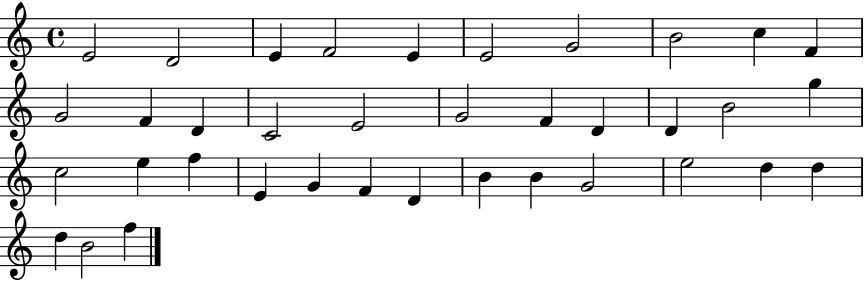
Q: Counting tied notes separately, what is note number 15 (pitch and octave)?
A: E4